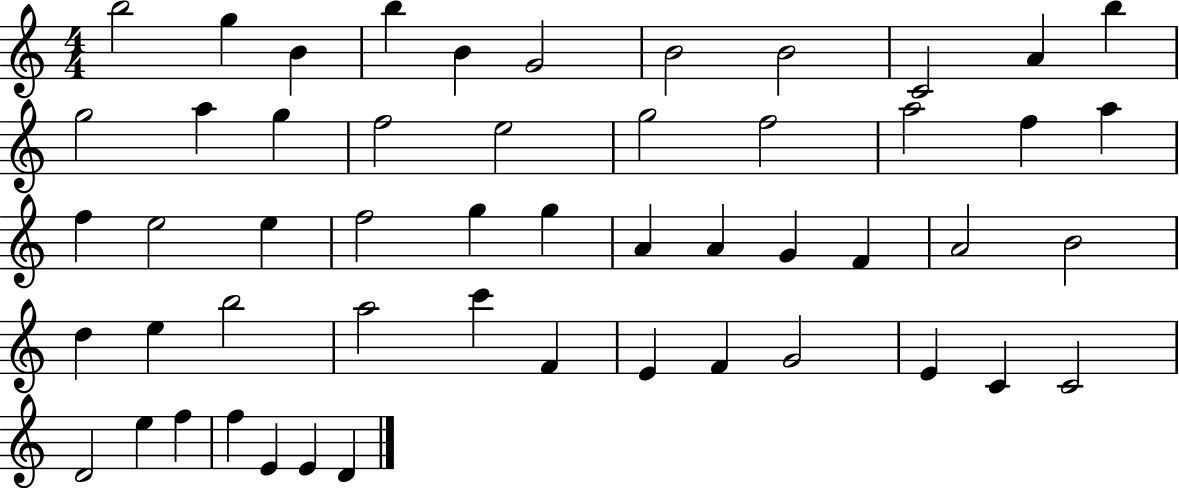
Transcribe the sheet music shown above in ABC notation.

X:1
T:
M:4/4
L:1/8
K:C
b4 g2 B2 | b2 B2 G4 | B4 B4 | C4 A2 b2 |
g4 a2 g2 | f4 e4 | g4 f4 | a4 f2 a2 |
f2 e4 e2 | f4 g2 g2 | A2 A2 G2 F2 | A4 B4 |
d2 e2 b4 | a4 c'2 F2 | E2 F2 G4 | E2 C2 C4 |
D4 e2 f2 | f2 E2 E2 D2 |]